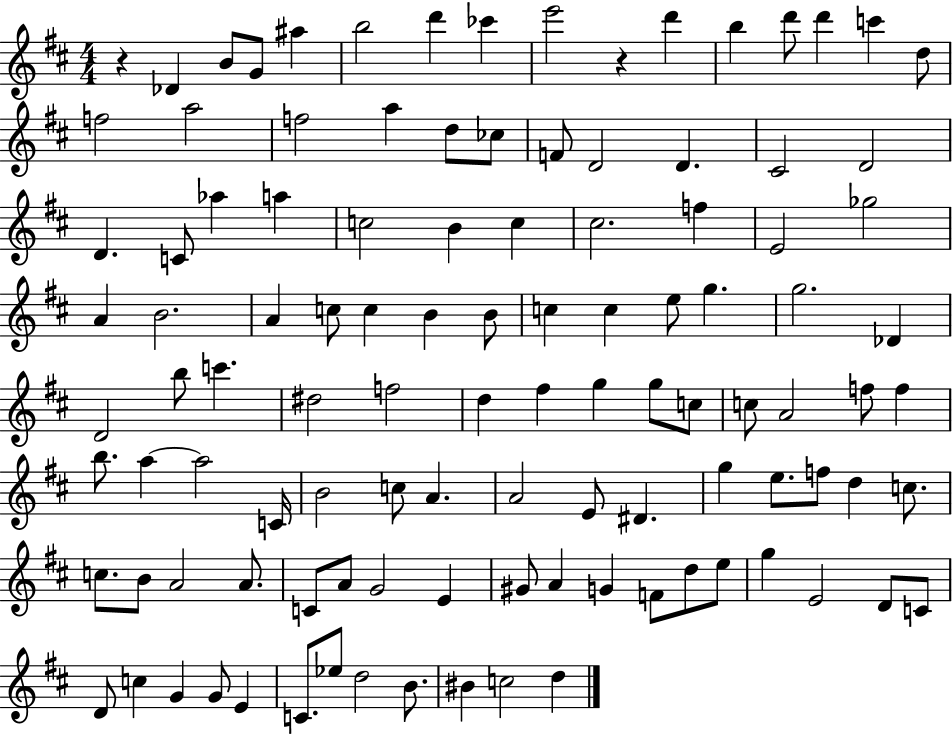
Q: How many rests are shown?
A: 2